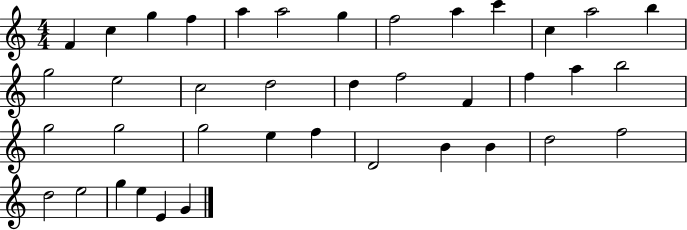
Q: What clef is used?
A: treble